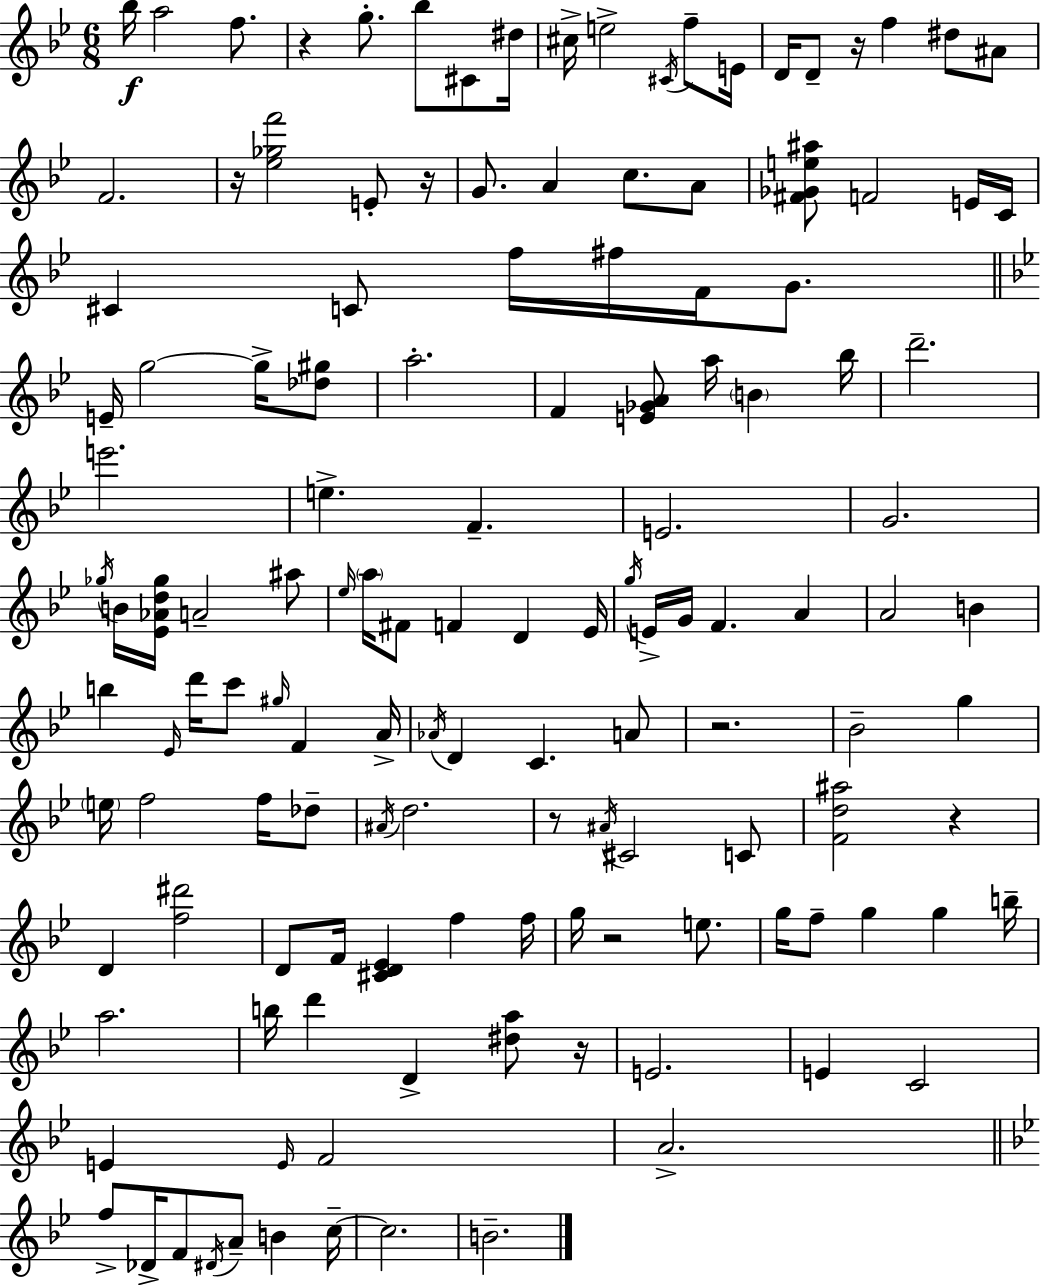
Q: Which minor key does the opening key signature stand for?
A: G minor